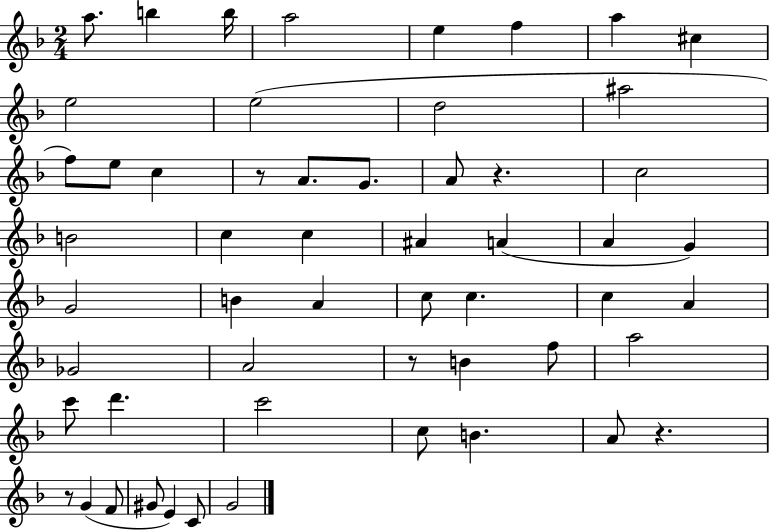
{
  \clef treble
  \numericTimeSignature
  \time 2/4
  \key f \major
  a''8. b''4 b''16 | a''2 | e''4 f''4 | a''4 cis''4 | \break e''2 | e''2( | d''2 | ais''2 | \break f''8) e''8 c''4 | r8 a'8. g'8. | a'8 r4. | c''2 | \break b'2 | c''4 c''4 | ais'4 a'4( | a'4 g'4) | \break g'2 | b'4 a'4 | c''8 c''4. | c''4 a'4 | \break ges'2 | a'2 | r8 b'4 f''8 | a''2 | \break c'''8 d'''4. | c'''2 | c''8 b'4. | a'8 r4. | \break r8 g'4( f'8 | gis'8 e'4) c'8 | g'2 | \bar "|."
}